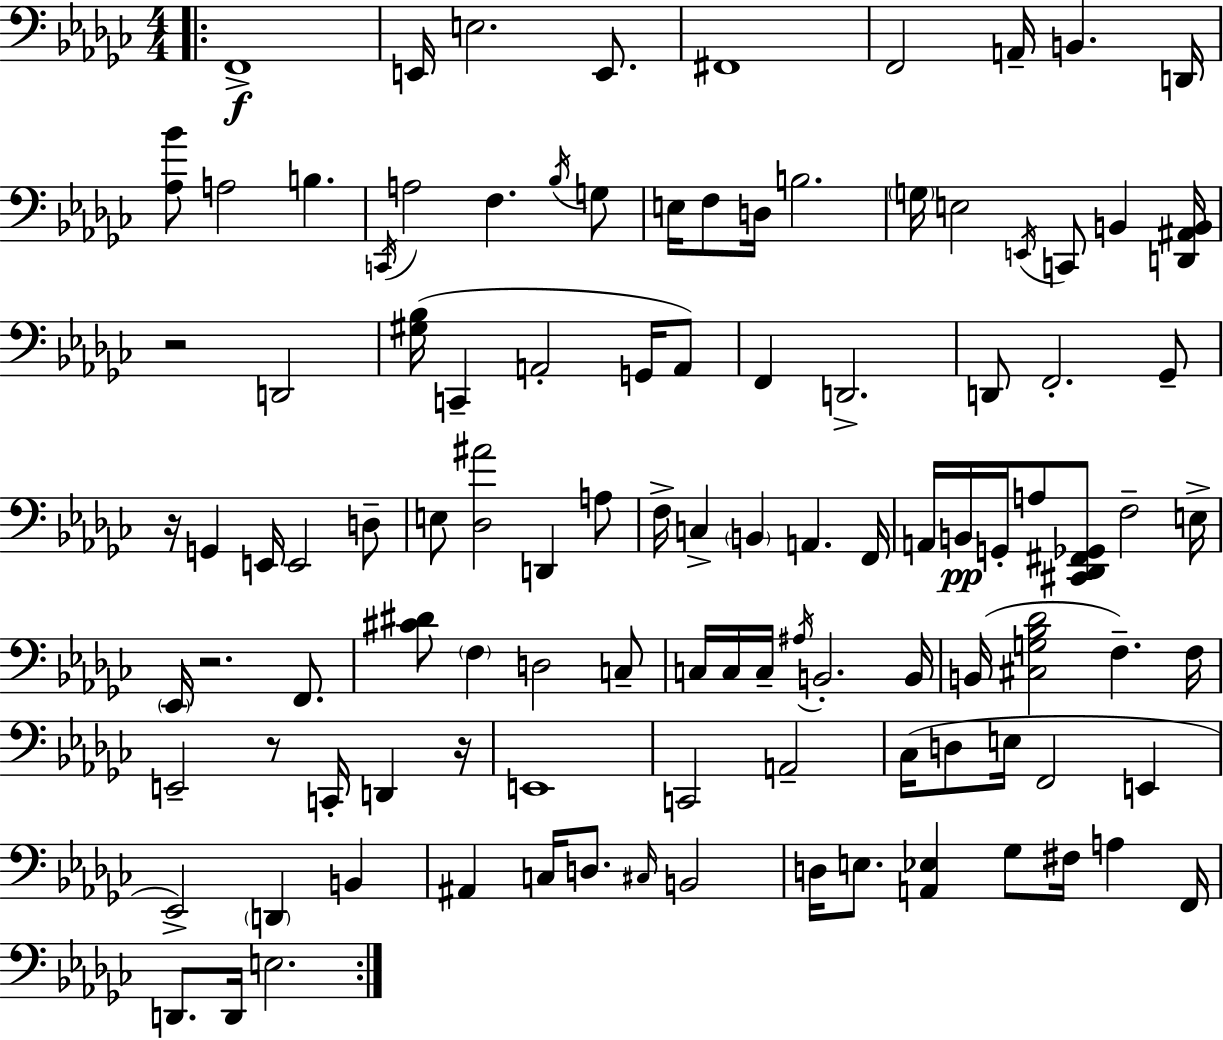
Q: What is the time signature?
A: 4/4